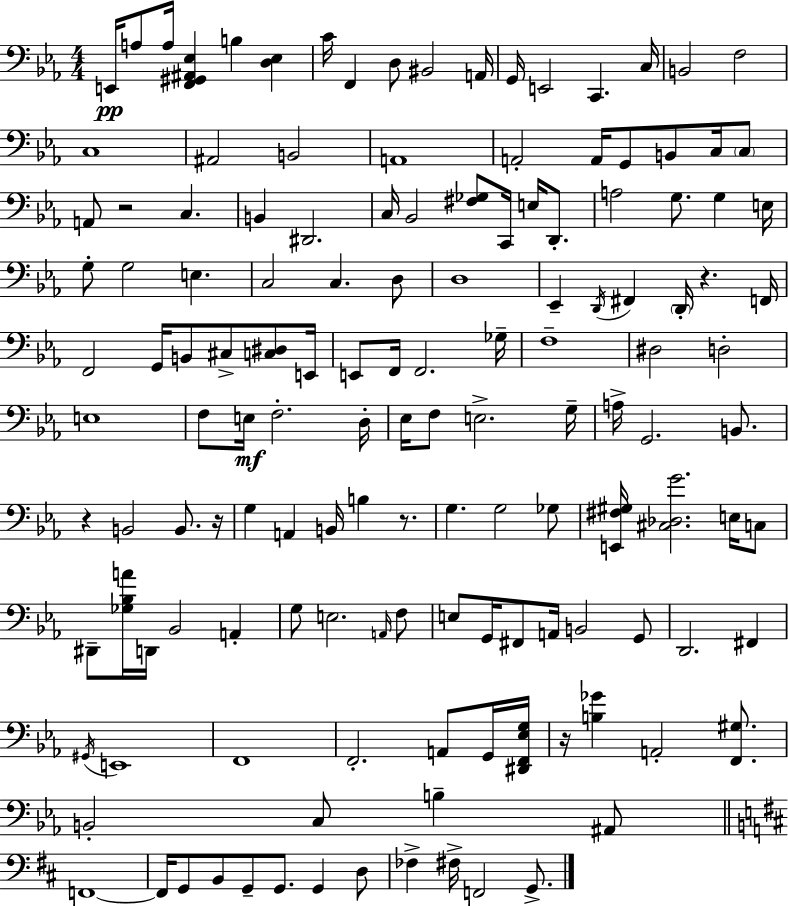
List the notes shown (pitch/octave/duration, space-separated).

E2/s A3/e A3/s [F2,G#2,A#2,Eb3]/q B3/q [D3,Eb3]/q C4/s F2/q D3/e B#2/h A2/s G2/s E2/h C2/q. C3/s B2/h F3/h C3/w A#2/h B2/h A2/w A2/h A2/s G2/e B2/e C3/s C3/e A2/e R/h C3/q. B2/q D#2/h. C3/s Bb2/h [F#3,Gb3]/e C2/s E3/s D2/e. A3/h G3/e. G3/q E3/s G3/e G3/h E3/q. C3/h C3/q. D3/e D3/w Eb2/q {D2/s} F#2/q D2/s R/q. F2/s F2/h G2/s B2/e C#3/e [C3,D#3]/e E2/s E2/e F2/s F2/h. Gb3/s F3/w D#3/h D3/h E3/w F3/e E3/s F3/h. D3/s Eb3/s F3/e E3/h. G3/s A3/s G2/h. B2/e. R/q B2/h B2/e. R/s G3/q A2/q B2/s B3/q R/e. G3/q. G3/h Gb3/e [E2,F#3,G#3]/s [C#3,Db3,G4]/h. E3/s C3/e D#2/e [Gb3,Bb3,A4]/s D2/s Bb2/h A2/q G3/e E3/h. {A2/s} F3/e E3/e G2/s F#2/e A2/s B2/h G2/e D2/h. F#2/q {G#2/s} E2/w F2/w F2/h. A2/e G2/s [D#2,F2,Eb3,G3]/s R/s [B3,Gb4]/q A2/h [F2,G#3]/e. B2/h C3/e B3/q A#2/e F2/w F2/s G2/e B2/e G2/e G2/e. G2/q D3/e Fb3/q F#3/s F2/h G2/e.